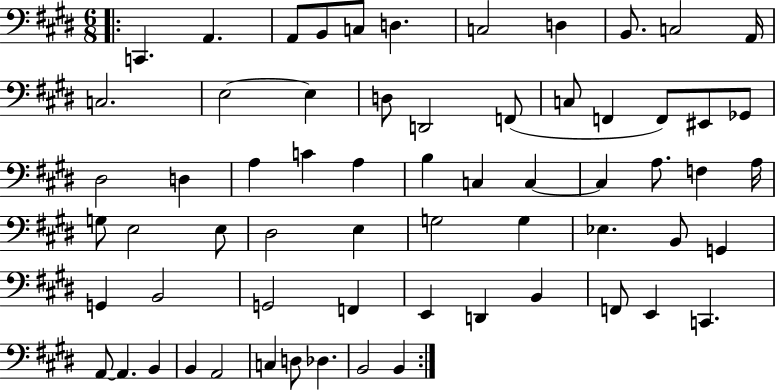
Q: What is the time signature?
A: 6/8